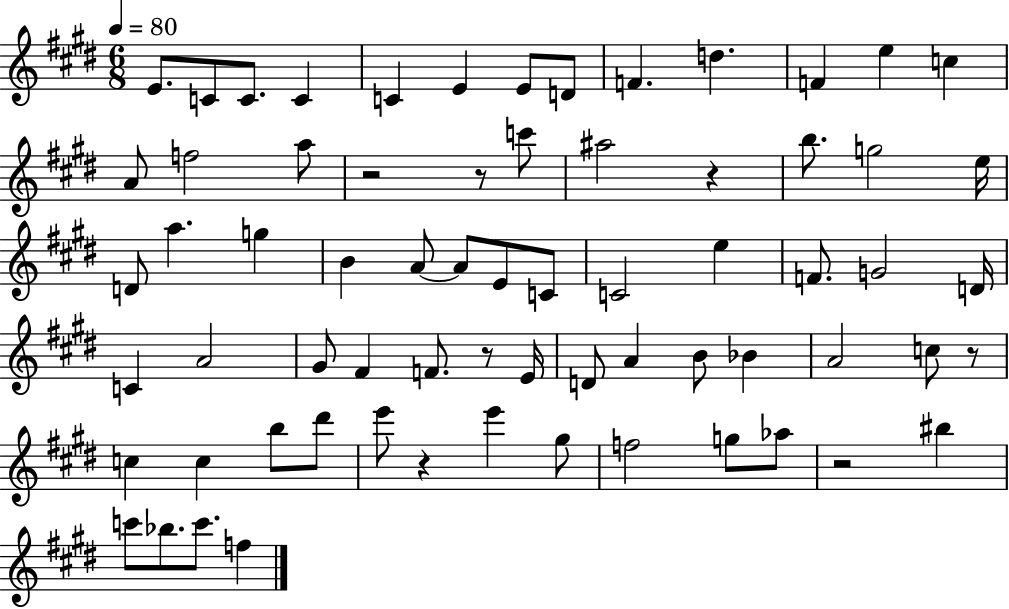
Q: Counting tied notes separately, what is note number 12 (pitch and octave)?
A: E5